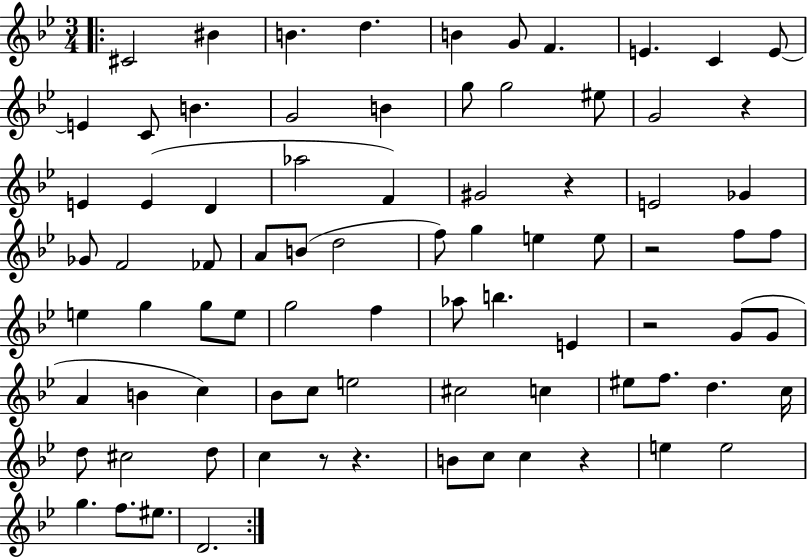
{
  \clef treble
  \numericTimeSignature
  \time 3/4
  \key bes \major
  \repeat volta 2 { \bar ".|:" cis'2 bis'4 | b'4. d''4. | b'4 g'8 f'4. | e'4. c'4 e'8~ | \break e'4 c'8 b'4. | g'2 b'4 | g''8 g''2 eis''8 | g'2 r4 | \break e'4 e'4( d'4 | aes''2 f'4) | gis'2 r4 | e'2 ges'4 | \break ges'8 f'2 fes'8 | a'8 b'8( d''2 | f''8) g''4 e''4 e''8 | r2 f''8 f''8 | \break e''4 g''4 g''8 e''8 | g''2 f''4 | aes''8 b''4. e'4 | r2 g'8( g'8 | \break a'4 b'4 c''4) | bes'8 c''8 e''2 | cis''2 c''4 | eis''8 f''8. d''4. c''16 | \break d''8 cis''2 d''8 | c''4 r8 r4. | b'8 c''8 c''4 r4 | e''4 e''2 | \break g''4. f''8. eis''8. | d'2. | }
}